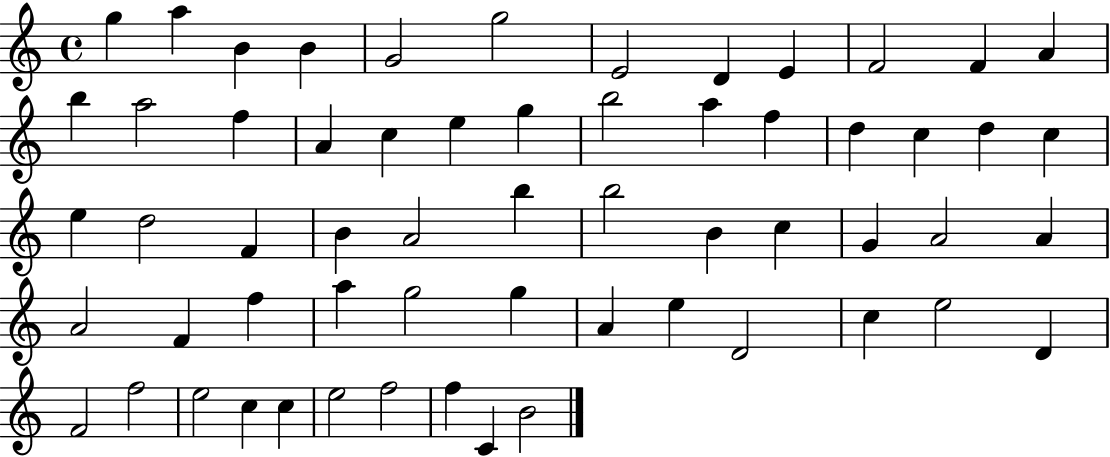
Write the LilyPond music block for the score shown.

{
  \clef treble
  \time 4/4
  \defaultTimeSignature
  \key c \major
  g''4 a''4 b'4 b'4 | g'2 g''2 | e'2 d'4 e'4 | f'2 f'4 a'4 | \break b''4 a''2 f''4 | a'4 c''4 e''4 g''4 | b''2 a''4 f''4 | d''4 c''4 d''4 c''4 | \break e''4 d''2 f'4 | b'4 a'2 b''4 | b''2 b'4 c''4 | g'4 a'2 a'4 | \break a'2 f'4 f''4 | a''4 g''2 g''4 | a'4 e''4 d'2 | c''4 e''2 d'4 | \break f'2 f''2 | e''2 c''4 c''4 | e''2 f''2 | f''4 c'4 b'2 | \break \bar "|."
}